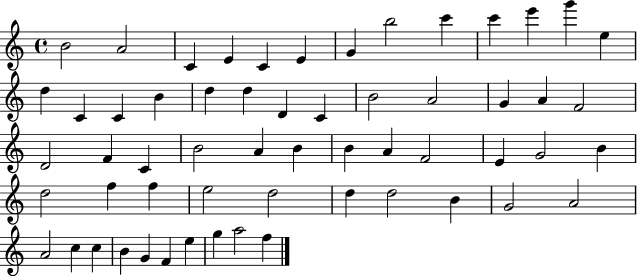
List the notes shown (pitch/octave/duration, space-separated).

B4/h A4/h C4/q E4/q C4/q E4/q G4/q B5/h C6/q C6/q E6/q G6/q E5/q D5/q C4/q C4/q B4/q D5/q D5/q D4/q C4/q B4/h A4/h G4/q A4/q F4/h D4/h F4/q C4/q B4/h A4/q B4/q B4/q A4/q F4/h E4/q G4/h B4/q D5/h F5/q F5/q E5/h D5/h D5/q D5/h B4/q G4/h A4/h A4/h C5/q C5/q B4/q G4/q F4/q E5/q G5/q A5/h F5/q